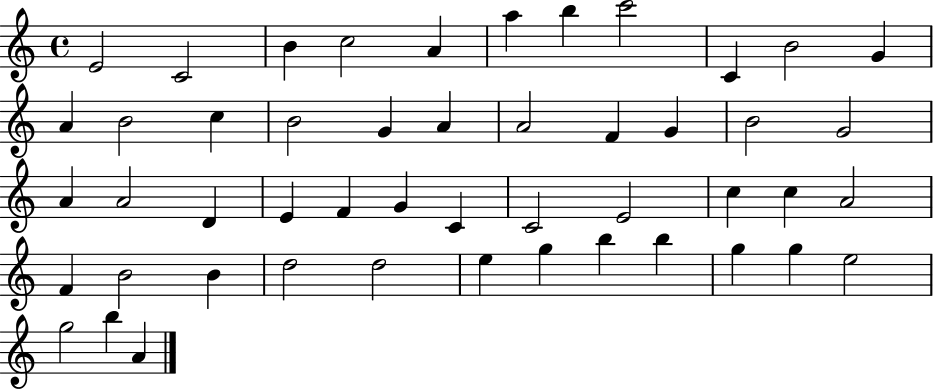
X:1
T:
M:C
L:1/8
K:C
E4 C4 | B2 c4 A2 | a2 b2 c'4 | C2 B4 G2 |
A2 B4 c2 | B4 G2 A2 | A4 F2 G2 | B4 G4 |
A2 A4 D2 | E2 F2 G2 C2 | C4 E4 | c2 c2 A4 |
F2 B4 B2 | d4 d4 | e2 g2 b2 b2 | g2 g2 e4 |
g4 b2 A2 |]